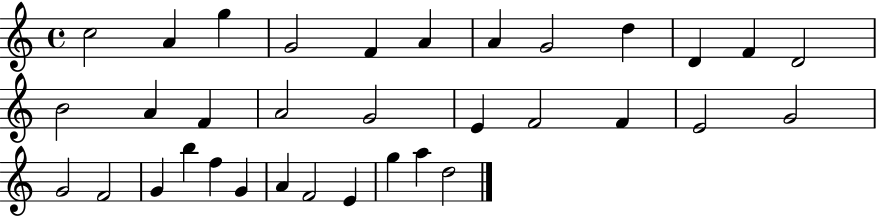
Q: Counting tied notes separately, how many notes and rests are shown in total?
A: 34